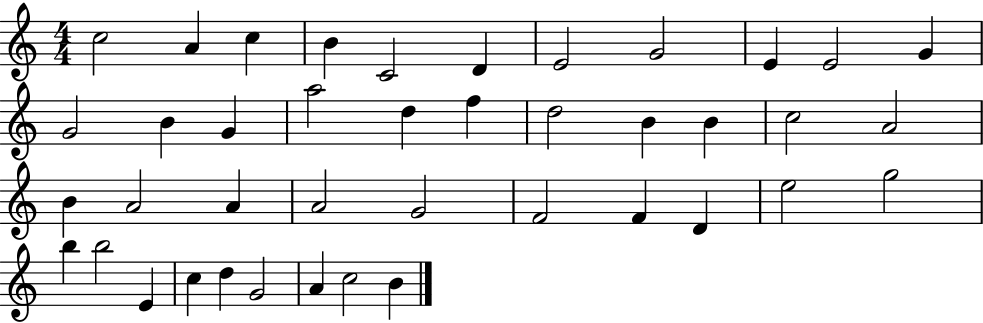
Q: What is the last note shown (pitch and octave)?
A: B4